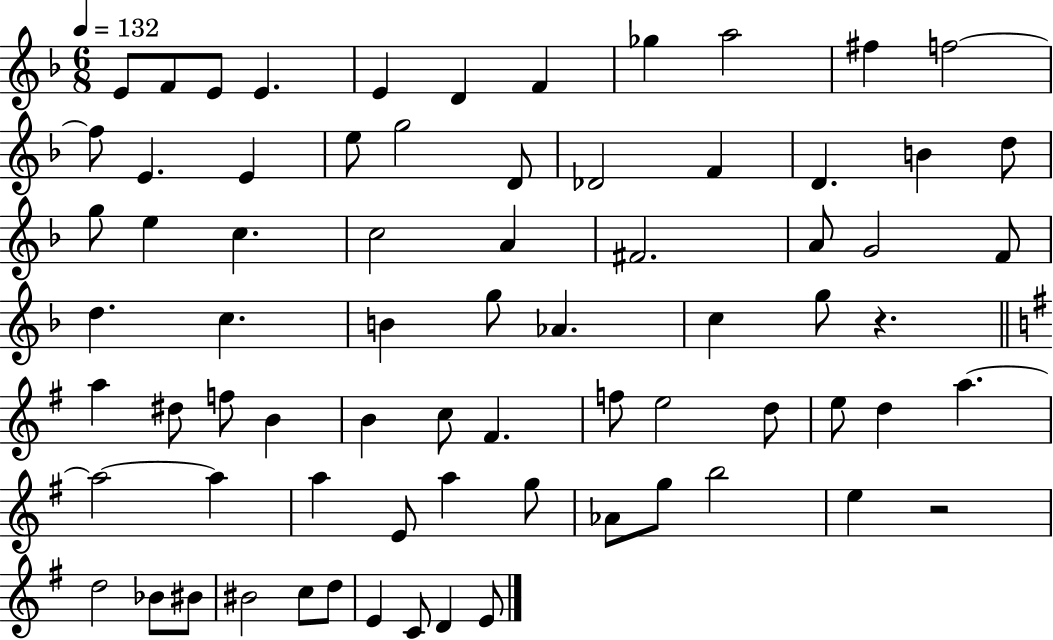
E4/e F4/e E4/e E4/q. E4/q D4/q F4/q Gb5/q A5/h F#5/q F5/h F5/e E4/q. E4/q E5/e G5/h D4/e Db4/h F4/q D4/q. B4/q D5/e G5/e E5/q C5/q. C5/h A4/q F#4/h. A4/e G4/h F4/e D5/q. C5/q. B4/q G5/e Ab4/q. C5/q G5/e R/q. A5/q D#5/e F5/e B4/q B4/q C5/e F#4/q. F5/e E5/h D5/e E5/e D5/q A5/q. A5/h A5/q A5/q E4/e A5/q G5/e Ab4/e G5/e B5/h E5/q R/h D5/h Bb4/e B#4/e B#4/h C5/e D5/e E4/q C4/e D4/q E4/e